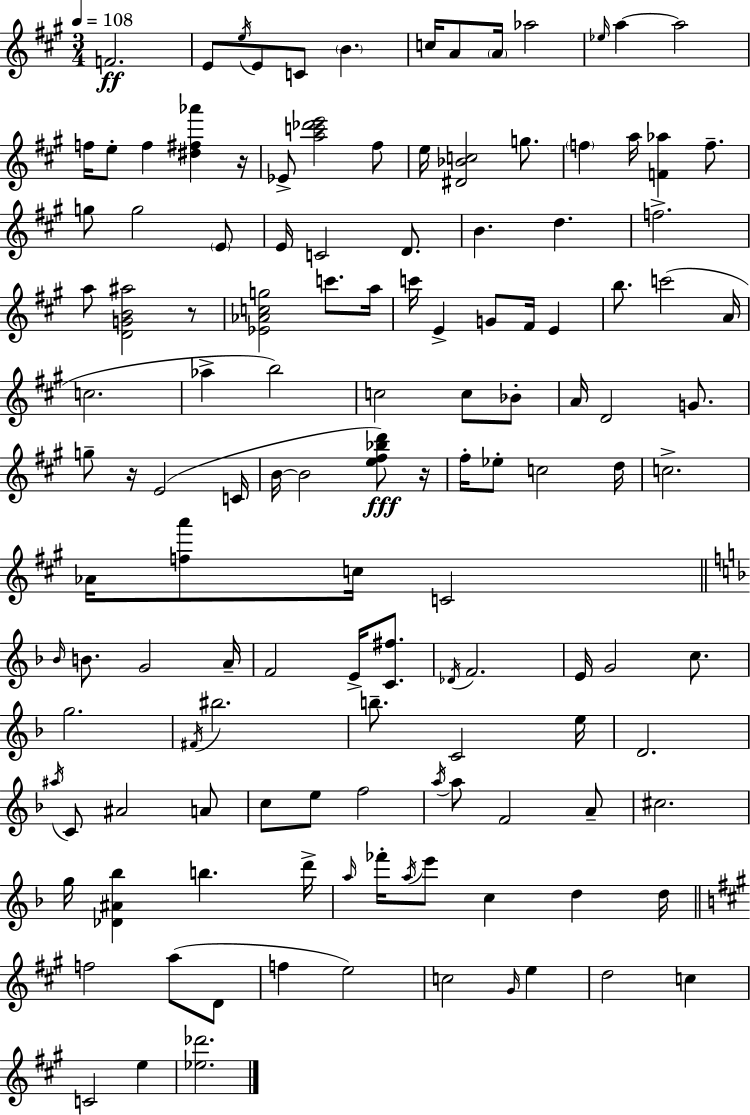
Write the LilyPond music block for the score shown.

{
  \clef treble
  \numericTimeSignature
  \time 3/4
  \key a \major
  \tempo 4 = 108
  f'2.\ff | e'8 \acciaccatura { e''16 } e'8 c'8 \parenthesize b'4. | c''16 a'8 \parenthesize a'16 aes''2 | \grace { ees''16 } a''4~ a''2 | \break f''16 e''8-. f''4 <dis'' fis'' aes'''>4 r16 | ees'8-> <a'' c''' des''' e'''>2 fis''8 | e''16 <dis' bes' c''>2 g''8. | \parenthesize f''4 a''16 <f' aes''>4 f''8.-- | \break g''8 g''2 \parenthesize e'8 | e'16 c'2 d'8. | b'4. d''4. | f''2.-> | \break a''8 <d' g' b' ais''>2 r8 | <ees' aes' c'' g''>2 c'''8. a''16 | c'''16 e'4-> g'8 fis'16 e'4 | b''8. c'''2( a'16 | \break c''2. | aes''4-> b''2) | c''2 c''8 bes'8-. | a'16 d'2 g'8. | \break g''8-- r16 e'2( c'16 | b'16~ b'2 <e'' fis'' bes'' d'''>8\fff) r16 | fis''16-. ees''8-. c''2 d''16 | c''2.-> | \break aes'16 <f'' a'''>8 c''16 c'2 | \bar "||" \break \key f \major \grace { bes'16 } b'8. g'2 a'16-- | f'2 e'16-> <c' fis''>8. | \acciaccatura { des'16 } f'2. | e'16 g'2 c''8. | \break g''2. | \acciaccatura { fis'16 } bis''2. | b''8.-- c'2 e''16 | d'2. | \break \acciaccatura { ais''16 } c'8 ais'2 a'8 | c''8 e''8 f''2 | \acciaccatura { a''16 } a''8 f'2 a'8-- | cis''2. | \break g''16 <des' ais' bes''>4 b''4. d'''16-> | \grace { a''16 } fes'''16-. \acciaccatura { a''16 } e'''8 c''4 d''4 d''16 | \bar "||" \break \key a \major f''2 a''8( d'8 | f''4 e''2) | c''2 \grace { gis'16 } e''4 | d''2 c''4 | \break c'2 e''4 | <ees'' des'''>2. | \bar "|."
}